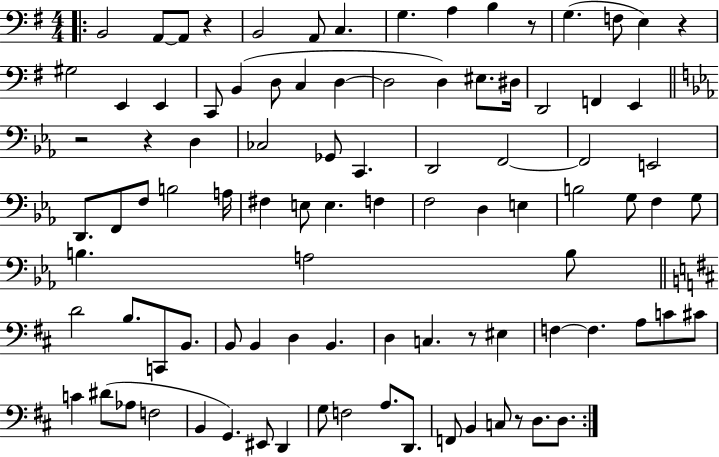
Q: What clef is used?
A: bass